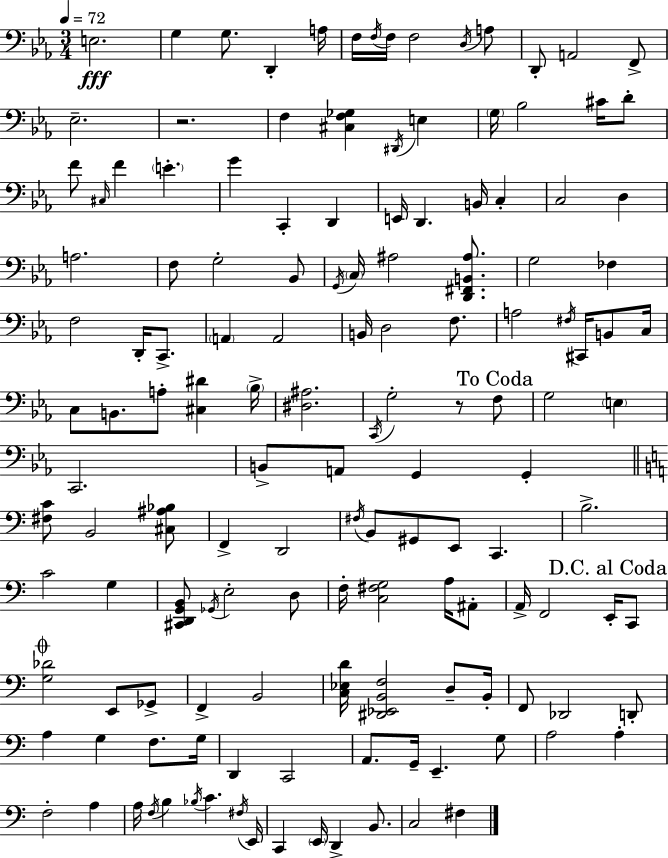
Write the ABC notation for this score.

X:1
T:
M:3/4
L:1/8
Q:1/4=72
K:Eb clef=bass
!fff!=E,6 | G,2 G,3/2 .D,,2 =A,/2 | F,/2 {/F,/2} F,/2 F,4 {/D,/2} =A, | .D,, =A,,4 !accent!F,, |
!tenuto!E,6 | z6 | F,2 [^C,F,_G,]2 {/^D,,/2} =E,2 | G,/2 B,4 ^C/2 .D |
F {^C,/2} F2 .=E3 | G2 .C,,2 D,,2 | =E,,/2 D,,3 =B,,/2 .C,2 | C,4 D,2 |
=A,6 | F, .G,4 B,, | {/G,,/2} C,/2 ^A,4 [D,,^F,,=B,,^A,]3/2 | G,4 _F,2 |
F,4 .D,,/2 !accent!C,,3/2 | =A,,2 =A,,4 | =B,,/2 D,4 F,3/2 | =A,4 {/^F,/2} ^C,,/2 =B,, =C,/2 |
C, =B,,3/2 .=A, [^C,^D]2 !accent!_B,/2 | [^D,^A,]6 | {/C,,/2} .G,4 z F, "^To Coda"| G,4 =E,2 |
C,,6 | !accent!=B,, =A,, G,,2 .G,,2 ||
K:C clef=bass
[^F,C] B,,4 [^C,^A,_B,] | !accent!F,,2 D,,4 | {/^F,/2} B,, ^G,, E,, C,,3 | !accent!B,6 |
C4 G,2 | [^C,,D,,G,,B,,] {/_G,,/2} .E,4 D, | .F,/2 [C,^F,G,]4 A,/2 .^A,, | !accent!A,,/2 F,,4 .E,,/2 C,, "^D.C. al Coda"|
!coda![G,_D]4 E,, !accent!_G,, | !accent!F,,2 B,,4 | [C,_E,D]/2 [^D,,_E,,B,,F,]4 !tenuto!=D, .B,,/2 | F,, _D,,4 .=D,, |
A,2 G,2 F,3/2 G,/2 | D,,2 C,,4 | A,,3/2 !tenuto!G,,/2 !tenuto!E,,3 G, | A,4 .A,2 |
.F,4 A,2 | A,/2 {/F,/2} B,2 {/_B,/2} C3 {/^F,/2} E,,/2 | C,,2 E,,/2 !accent!D,,2 B,,3/2 | C,4 ^F,2 |]